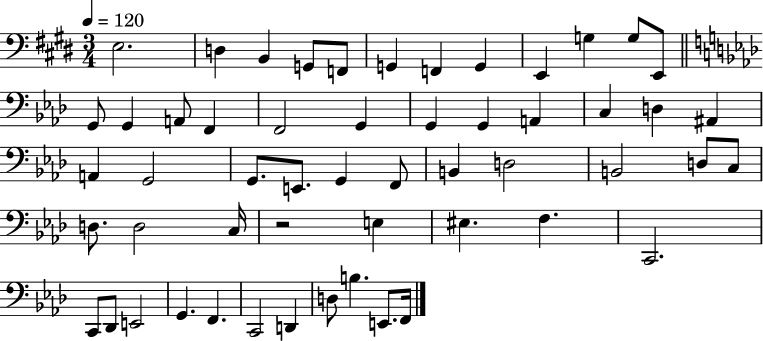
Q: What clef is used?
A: bass